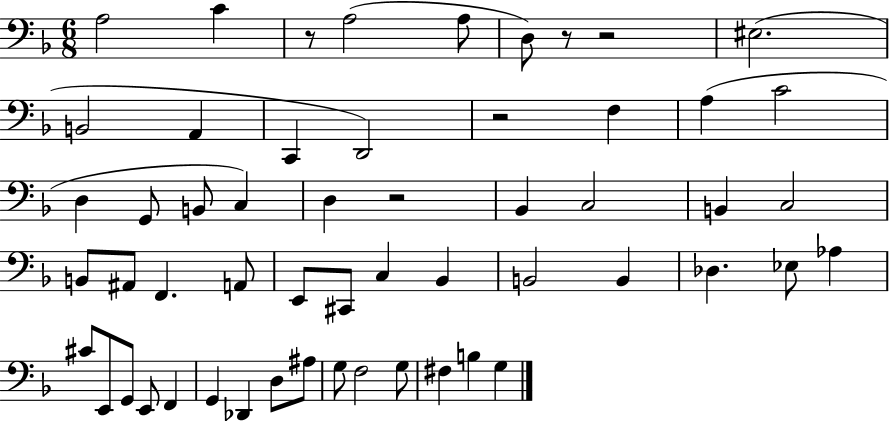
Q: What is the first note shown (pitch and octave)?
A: A3